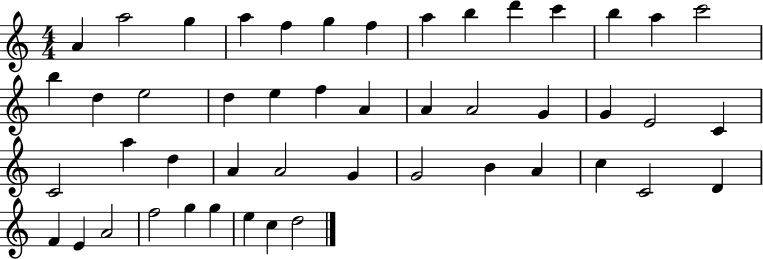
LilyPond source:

{
  \clef treble
  \numericTimeSignature
  \time 4/4
  \key c \major
  a'4 a''2 g''4 | a''4 f''4 g''4 f''4 | a''4 b''4 d'''4 c'''4 | b''4 a''4 c'''2 | \break b''4 d''4 e''2 | d''4 e''4 f''4 a'4 | a'4 a'2 g'4 | g'4 e'2 c'4 | \break c'2 a''4 d''4 | a'4 a'2 g'4 | g'2 b'4 a'4 | c''4 c'2 d'4 | \break f'4 e'4 a'2 | f''2 g''4 g''4 | e''4 c''4 d''2 | \bar "|."
}